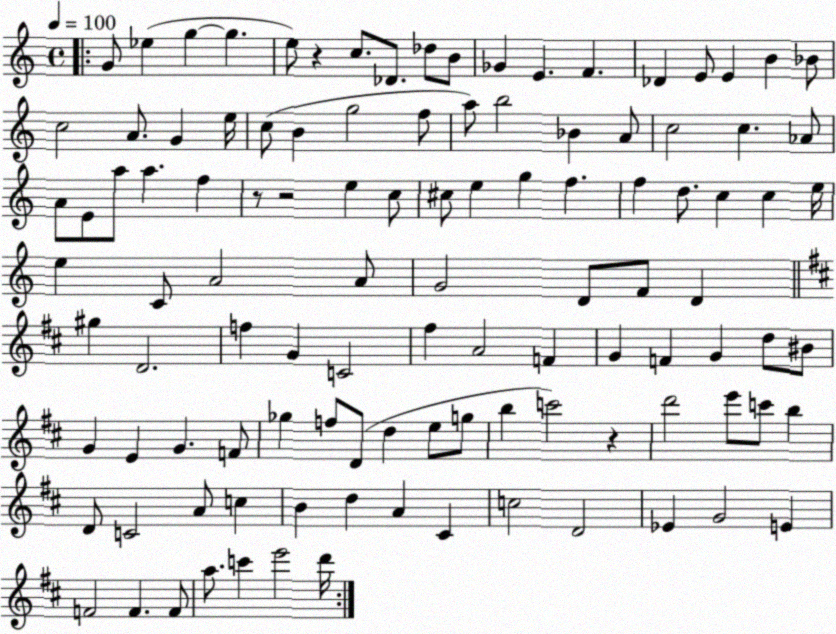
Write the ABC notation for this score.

X:1
T:
M:C
L:1/8
Q:1/4=100
K:C
|: G (_e2 g2- g3 | e) z2 c3/2 _D3/2 _d B | _G2 E3 F3 | _D2 E E2 B2 _B |
c4 A3/2 G2 e/2 | (c B2 g4 f | a) b4 _B2 A | c4 c3 _A |
A E a a3 f2 | z z4 e2 c | ^c e2 g2 f3 | f2 d3/2 c2 c2 e/2 |
e2 C A4 A | G4 D F D2 ||
K:D
^g2 D6 | =f2 G2 =C4 | f2 A4 =F2 | G2 =F2 G2 d ^B |
G2 E2 G3 =F | _g2 =f (D d2 e =g | b2 =c'4) z2 | d'4 e' =c' b2 |
D =C4 A =c2 | B2 d2 A2 C2 | =c4 D4 | _E2 G4 =E2 |
=F4 =F3 =F | a3/2 =c'2 e'4 d'/2 :|